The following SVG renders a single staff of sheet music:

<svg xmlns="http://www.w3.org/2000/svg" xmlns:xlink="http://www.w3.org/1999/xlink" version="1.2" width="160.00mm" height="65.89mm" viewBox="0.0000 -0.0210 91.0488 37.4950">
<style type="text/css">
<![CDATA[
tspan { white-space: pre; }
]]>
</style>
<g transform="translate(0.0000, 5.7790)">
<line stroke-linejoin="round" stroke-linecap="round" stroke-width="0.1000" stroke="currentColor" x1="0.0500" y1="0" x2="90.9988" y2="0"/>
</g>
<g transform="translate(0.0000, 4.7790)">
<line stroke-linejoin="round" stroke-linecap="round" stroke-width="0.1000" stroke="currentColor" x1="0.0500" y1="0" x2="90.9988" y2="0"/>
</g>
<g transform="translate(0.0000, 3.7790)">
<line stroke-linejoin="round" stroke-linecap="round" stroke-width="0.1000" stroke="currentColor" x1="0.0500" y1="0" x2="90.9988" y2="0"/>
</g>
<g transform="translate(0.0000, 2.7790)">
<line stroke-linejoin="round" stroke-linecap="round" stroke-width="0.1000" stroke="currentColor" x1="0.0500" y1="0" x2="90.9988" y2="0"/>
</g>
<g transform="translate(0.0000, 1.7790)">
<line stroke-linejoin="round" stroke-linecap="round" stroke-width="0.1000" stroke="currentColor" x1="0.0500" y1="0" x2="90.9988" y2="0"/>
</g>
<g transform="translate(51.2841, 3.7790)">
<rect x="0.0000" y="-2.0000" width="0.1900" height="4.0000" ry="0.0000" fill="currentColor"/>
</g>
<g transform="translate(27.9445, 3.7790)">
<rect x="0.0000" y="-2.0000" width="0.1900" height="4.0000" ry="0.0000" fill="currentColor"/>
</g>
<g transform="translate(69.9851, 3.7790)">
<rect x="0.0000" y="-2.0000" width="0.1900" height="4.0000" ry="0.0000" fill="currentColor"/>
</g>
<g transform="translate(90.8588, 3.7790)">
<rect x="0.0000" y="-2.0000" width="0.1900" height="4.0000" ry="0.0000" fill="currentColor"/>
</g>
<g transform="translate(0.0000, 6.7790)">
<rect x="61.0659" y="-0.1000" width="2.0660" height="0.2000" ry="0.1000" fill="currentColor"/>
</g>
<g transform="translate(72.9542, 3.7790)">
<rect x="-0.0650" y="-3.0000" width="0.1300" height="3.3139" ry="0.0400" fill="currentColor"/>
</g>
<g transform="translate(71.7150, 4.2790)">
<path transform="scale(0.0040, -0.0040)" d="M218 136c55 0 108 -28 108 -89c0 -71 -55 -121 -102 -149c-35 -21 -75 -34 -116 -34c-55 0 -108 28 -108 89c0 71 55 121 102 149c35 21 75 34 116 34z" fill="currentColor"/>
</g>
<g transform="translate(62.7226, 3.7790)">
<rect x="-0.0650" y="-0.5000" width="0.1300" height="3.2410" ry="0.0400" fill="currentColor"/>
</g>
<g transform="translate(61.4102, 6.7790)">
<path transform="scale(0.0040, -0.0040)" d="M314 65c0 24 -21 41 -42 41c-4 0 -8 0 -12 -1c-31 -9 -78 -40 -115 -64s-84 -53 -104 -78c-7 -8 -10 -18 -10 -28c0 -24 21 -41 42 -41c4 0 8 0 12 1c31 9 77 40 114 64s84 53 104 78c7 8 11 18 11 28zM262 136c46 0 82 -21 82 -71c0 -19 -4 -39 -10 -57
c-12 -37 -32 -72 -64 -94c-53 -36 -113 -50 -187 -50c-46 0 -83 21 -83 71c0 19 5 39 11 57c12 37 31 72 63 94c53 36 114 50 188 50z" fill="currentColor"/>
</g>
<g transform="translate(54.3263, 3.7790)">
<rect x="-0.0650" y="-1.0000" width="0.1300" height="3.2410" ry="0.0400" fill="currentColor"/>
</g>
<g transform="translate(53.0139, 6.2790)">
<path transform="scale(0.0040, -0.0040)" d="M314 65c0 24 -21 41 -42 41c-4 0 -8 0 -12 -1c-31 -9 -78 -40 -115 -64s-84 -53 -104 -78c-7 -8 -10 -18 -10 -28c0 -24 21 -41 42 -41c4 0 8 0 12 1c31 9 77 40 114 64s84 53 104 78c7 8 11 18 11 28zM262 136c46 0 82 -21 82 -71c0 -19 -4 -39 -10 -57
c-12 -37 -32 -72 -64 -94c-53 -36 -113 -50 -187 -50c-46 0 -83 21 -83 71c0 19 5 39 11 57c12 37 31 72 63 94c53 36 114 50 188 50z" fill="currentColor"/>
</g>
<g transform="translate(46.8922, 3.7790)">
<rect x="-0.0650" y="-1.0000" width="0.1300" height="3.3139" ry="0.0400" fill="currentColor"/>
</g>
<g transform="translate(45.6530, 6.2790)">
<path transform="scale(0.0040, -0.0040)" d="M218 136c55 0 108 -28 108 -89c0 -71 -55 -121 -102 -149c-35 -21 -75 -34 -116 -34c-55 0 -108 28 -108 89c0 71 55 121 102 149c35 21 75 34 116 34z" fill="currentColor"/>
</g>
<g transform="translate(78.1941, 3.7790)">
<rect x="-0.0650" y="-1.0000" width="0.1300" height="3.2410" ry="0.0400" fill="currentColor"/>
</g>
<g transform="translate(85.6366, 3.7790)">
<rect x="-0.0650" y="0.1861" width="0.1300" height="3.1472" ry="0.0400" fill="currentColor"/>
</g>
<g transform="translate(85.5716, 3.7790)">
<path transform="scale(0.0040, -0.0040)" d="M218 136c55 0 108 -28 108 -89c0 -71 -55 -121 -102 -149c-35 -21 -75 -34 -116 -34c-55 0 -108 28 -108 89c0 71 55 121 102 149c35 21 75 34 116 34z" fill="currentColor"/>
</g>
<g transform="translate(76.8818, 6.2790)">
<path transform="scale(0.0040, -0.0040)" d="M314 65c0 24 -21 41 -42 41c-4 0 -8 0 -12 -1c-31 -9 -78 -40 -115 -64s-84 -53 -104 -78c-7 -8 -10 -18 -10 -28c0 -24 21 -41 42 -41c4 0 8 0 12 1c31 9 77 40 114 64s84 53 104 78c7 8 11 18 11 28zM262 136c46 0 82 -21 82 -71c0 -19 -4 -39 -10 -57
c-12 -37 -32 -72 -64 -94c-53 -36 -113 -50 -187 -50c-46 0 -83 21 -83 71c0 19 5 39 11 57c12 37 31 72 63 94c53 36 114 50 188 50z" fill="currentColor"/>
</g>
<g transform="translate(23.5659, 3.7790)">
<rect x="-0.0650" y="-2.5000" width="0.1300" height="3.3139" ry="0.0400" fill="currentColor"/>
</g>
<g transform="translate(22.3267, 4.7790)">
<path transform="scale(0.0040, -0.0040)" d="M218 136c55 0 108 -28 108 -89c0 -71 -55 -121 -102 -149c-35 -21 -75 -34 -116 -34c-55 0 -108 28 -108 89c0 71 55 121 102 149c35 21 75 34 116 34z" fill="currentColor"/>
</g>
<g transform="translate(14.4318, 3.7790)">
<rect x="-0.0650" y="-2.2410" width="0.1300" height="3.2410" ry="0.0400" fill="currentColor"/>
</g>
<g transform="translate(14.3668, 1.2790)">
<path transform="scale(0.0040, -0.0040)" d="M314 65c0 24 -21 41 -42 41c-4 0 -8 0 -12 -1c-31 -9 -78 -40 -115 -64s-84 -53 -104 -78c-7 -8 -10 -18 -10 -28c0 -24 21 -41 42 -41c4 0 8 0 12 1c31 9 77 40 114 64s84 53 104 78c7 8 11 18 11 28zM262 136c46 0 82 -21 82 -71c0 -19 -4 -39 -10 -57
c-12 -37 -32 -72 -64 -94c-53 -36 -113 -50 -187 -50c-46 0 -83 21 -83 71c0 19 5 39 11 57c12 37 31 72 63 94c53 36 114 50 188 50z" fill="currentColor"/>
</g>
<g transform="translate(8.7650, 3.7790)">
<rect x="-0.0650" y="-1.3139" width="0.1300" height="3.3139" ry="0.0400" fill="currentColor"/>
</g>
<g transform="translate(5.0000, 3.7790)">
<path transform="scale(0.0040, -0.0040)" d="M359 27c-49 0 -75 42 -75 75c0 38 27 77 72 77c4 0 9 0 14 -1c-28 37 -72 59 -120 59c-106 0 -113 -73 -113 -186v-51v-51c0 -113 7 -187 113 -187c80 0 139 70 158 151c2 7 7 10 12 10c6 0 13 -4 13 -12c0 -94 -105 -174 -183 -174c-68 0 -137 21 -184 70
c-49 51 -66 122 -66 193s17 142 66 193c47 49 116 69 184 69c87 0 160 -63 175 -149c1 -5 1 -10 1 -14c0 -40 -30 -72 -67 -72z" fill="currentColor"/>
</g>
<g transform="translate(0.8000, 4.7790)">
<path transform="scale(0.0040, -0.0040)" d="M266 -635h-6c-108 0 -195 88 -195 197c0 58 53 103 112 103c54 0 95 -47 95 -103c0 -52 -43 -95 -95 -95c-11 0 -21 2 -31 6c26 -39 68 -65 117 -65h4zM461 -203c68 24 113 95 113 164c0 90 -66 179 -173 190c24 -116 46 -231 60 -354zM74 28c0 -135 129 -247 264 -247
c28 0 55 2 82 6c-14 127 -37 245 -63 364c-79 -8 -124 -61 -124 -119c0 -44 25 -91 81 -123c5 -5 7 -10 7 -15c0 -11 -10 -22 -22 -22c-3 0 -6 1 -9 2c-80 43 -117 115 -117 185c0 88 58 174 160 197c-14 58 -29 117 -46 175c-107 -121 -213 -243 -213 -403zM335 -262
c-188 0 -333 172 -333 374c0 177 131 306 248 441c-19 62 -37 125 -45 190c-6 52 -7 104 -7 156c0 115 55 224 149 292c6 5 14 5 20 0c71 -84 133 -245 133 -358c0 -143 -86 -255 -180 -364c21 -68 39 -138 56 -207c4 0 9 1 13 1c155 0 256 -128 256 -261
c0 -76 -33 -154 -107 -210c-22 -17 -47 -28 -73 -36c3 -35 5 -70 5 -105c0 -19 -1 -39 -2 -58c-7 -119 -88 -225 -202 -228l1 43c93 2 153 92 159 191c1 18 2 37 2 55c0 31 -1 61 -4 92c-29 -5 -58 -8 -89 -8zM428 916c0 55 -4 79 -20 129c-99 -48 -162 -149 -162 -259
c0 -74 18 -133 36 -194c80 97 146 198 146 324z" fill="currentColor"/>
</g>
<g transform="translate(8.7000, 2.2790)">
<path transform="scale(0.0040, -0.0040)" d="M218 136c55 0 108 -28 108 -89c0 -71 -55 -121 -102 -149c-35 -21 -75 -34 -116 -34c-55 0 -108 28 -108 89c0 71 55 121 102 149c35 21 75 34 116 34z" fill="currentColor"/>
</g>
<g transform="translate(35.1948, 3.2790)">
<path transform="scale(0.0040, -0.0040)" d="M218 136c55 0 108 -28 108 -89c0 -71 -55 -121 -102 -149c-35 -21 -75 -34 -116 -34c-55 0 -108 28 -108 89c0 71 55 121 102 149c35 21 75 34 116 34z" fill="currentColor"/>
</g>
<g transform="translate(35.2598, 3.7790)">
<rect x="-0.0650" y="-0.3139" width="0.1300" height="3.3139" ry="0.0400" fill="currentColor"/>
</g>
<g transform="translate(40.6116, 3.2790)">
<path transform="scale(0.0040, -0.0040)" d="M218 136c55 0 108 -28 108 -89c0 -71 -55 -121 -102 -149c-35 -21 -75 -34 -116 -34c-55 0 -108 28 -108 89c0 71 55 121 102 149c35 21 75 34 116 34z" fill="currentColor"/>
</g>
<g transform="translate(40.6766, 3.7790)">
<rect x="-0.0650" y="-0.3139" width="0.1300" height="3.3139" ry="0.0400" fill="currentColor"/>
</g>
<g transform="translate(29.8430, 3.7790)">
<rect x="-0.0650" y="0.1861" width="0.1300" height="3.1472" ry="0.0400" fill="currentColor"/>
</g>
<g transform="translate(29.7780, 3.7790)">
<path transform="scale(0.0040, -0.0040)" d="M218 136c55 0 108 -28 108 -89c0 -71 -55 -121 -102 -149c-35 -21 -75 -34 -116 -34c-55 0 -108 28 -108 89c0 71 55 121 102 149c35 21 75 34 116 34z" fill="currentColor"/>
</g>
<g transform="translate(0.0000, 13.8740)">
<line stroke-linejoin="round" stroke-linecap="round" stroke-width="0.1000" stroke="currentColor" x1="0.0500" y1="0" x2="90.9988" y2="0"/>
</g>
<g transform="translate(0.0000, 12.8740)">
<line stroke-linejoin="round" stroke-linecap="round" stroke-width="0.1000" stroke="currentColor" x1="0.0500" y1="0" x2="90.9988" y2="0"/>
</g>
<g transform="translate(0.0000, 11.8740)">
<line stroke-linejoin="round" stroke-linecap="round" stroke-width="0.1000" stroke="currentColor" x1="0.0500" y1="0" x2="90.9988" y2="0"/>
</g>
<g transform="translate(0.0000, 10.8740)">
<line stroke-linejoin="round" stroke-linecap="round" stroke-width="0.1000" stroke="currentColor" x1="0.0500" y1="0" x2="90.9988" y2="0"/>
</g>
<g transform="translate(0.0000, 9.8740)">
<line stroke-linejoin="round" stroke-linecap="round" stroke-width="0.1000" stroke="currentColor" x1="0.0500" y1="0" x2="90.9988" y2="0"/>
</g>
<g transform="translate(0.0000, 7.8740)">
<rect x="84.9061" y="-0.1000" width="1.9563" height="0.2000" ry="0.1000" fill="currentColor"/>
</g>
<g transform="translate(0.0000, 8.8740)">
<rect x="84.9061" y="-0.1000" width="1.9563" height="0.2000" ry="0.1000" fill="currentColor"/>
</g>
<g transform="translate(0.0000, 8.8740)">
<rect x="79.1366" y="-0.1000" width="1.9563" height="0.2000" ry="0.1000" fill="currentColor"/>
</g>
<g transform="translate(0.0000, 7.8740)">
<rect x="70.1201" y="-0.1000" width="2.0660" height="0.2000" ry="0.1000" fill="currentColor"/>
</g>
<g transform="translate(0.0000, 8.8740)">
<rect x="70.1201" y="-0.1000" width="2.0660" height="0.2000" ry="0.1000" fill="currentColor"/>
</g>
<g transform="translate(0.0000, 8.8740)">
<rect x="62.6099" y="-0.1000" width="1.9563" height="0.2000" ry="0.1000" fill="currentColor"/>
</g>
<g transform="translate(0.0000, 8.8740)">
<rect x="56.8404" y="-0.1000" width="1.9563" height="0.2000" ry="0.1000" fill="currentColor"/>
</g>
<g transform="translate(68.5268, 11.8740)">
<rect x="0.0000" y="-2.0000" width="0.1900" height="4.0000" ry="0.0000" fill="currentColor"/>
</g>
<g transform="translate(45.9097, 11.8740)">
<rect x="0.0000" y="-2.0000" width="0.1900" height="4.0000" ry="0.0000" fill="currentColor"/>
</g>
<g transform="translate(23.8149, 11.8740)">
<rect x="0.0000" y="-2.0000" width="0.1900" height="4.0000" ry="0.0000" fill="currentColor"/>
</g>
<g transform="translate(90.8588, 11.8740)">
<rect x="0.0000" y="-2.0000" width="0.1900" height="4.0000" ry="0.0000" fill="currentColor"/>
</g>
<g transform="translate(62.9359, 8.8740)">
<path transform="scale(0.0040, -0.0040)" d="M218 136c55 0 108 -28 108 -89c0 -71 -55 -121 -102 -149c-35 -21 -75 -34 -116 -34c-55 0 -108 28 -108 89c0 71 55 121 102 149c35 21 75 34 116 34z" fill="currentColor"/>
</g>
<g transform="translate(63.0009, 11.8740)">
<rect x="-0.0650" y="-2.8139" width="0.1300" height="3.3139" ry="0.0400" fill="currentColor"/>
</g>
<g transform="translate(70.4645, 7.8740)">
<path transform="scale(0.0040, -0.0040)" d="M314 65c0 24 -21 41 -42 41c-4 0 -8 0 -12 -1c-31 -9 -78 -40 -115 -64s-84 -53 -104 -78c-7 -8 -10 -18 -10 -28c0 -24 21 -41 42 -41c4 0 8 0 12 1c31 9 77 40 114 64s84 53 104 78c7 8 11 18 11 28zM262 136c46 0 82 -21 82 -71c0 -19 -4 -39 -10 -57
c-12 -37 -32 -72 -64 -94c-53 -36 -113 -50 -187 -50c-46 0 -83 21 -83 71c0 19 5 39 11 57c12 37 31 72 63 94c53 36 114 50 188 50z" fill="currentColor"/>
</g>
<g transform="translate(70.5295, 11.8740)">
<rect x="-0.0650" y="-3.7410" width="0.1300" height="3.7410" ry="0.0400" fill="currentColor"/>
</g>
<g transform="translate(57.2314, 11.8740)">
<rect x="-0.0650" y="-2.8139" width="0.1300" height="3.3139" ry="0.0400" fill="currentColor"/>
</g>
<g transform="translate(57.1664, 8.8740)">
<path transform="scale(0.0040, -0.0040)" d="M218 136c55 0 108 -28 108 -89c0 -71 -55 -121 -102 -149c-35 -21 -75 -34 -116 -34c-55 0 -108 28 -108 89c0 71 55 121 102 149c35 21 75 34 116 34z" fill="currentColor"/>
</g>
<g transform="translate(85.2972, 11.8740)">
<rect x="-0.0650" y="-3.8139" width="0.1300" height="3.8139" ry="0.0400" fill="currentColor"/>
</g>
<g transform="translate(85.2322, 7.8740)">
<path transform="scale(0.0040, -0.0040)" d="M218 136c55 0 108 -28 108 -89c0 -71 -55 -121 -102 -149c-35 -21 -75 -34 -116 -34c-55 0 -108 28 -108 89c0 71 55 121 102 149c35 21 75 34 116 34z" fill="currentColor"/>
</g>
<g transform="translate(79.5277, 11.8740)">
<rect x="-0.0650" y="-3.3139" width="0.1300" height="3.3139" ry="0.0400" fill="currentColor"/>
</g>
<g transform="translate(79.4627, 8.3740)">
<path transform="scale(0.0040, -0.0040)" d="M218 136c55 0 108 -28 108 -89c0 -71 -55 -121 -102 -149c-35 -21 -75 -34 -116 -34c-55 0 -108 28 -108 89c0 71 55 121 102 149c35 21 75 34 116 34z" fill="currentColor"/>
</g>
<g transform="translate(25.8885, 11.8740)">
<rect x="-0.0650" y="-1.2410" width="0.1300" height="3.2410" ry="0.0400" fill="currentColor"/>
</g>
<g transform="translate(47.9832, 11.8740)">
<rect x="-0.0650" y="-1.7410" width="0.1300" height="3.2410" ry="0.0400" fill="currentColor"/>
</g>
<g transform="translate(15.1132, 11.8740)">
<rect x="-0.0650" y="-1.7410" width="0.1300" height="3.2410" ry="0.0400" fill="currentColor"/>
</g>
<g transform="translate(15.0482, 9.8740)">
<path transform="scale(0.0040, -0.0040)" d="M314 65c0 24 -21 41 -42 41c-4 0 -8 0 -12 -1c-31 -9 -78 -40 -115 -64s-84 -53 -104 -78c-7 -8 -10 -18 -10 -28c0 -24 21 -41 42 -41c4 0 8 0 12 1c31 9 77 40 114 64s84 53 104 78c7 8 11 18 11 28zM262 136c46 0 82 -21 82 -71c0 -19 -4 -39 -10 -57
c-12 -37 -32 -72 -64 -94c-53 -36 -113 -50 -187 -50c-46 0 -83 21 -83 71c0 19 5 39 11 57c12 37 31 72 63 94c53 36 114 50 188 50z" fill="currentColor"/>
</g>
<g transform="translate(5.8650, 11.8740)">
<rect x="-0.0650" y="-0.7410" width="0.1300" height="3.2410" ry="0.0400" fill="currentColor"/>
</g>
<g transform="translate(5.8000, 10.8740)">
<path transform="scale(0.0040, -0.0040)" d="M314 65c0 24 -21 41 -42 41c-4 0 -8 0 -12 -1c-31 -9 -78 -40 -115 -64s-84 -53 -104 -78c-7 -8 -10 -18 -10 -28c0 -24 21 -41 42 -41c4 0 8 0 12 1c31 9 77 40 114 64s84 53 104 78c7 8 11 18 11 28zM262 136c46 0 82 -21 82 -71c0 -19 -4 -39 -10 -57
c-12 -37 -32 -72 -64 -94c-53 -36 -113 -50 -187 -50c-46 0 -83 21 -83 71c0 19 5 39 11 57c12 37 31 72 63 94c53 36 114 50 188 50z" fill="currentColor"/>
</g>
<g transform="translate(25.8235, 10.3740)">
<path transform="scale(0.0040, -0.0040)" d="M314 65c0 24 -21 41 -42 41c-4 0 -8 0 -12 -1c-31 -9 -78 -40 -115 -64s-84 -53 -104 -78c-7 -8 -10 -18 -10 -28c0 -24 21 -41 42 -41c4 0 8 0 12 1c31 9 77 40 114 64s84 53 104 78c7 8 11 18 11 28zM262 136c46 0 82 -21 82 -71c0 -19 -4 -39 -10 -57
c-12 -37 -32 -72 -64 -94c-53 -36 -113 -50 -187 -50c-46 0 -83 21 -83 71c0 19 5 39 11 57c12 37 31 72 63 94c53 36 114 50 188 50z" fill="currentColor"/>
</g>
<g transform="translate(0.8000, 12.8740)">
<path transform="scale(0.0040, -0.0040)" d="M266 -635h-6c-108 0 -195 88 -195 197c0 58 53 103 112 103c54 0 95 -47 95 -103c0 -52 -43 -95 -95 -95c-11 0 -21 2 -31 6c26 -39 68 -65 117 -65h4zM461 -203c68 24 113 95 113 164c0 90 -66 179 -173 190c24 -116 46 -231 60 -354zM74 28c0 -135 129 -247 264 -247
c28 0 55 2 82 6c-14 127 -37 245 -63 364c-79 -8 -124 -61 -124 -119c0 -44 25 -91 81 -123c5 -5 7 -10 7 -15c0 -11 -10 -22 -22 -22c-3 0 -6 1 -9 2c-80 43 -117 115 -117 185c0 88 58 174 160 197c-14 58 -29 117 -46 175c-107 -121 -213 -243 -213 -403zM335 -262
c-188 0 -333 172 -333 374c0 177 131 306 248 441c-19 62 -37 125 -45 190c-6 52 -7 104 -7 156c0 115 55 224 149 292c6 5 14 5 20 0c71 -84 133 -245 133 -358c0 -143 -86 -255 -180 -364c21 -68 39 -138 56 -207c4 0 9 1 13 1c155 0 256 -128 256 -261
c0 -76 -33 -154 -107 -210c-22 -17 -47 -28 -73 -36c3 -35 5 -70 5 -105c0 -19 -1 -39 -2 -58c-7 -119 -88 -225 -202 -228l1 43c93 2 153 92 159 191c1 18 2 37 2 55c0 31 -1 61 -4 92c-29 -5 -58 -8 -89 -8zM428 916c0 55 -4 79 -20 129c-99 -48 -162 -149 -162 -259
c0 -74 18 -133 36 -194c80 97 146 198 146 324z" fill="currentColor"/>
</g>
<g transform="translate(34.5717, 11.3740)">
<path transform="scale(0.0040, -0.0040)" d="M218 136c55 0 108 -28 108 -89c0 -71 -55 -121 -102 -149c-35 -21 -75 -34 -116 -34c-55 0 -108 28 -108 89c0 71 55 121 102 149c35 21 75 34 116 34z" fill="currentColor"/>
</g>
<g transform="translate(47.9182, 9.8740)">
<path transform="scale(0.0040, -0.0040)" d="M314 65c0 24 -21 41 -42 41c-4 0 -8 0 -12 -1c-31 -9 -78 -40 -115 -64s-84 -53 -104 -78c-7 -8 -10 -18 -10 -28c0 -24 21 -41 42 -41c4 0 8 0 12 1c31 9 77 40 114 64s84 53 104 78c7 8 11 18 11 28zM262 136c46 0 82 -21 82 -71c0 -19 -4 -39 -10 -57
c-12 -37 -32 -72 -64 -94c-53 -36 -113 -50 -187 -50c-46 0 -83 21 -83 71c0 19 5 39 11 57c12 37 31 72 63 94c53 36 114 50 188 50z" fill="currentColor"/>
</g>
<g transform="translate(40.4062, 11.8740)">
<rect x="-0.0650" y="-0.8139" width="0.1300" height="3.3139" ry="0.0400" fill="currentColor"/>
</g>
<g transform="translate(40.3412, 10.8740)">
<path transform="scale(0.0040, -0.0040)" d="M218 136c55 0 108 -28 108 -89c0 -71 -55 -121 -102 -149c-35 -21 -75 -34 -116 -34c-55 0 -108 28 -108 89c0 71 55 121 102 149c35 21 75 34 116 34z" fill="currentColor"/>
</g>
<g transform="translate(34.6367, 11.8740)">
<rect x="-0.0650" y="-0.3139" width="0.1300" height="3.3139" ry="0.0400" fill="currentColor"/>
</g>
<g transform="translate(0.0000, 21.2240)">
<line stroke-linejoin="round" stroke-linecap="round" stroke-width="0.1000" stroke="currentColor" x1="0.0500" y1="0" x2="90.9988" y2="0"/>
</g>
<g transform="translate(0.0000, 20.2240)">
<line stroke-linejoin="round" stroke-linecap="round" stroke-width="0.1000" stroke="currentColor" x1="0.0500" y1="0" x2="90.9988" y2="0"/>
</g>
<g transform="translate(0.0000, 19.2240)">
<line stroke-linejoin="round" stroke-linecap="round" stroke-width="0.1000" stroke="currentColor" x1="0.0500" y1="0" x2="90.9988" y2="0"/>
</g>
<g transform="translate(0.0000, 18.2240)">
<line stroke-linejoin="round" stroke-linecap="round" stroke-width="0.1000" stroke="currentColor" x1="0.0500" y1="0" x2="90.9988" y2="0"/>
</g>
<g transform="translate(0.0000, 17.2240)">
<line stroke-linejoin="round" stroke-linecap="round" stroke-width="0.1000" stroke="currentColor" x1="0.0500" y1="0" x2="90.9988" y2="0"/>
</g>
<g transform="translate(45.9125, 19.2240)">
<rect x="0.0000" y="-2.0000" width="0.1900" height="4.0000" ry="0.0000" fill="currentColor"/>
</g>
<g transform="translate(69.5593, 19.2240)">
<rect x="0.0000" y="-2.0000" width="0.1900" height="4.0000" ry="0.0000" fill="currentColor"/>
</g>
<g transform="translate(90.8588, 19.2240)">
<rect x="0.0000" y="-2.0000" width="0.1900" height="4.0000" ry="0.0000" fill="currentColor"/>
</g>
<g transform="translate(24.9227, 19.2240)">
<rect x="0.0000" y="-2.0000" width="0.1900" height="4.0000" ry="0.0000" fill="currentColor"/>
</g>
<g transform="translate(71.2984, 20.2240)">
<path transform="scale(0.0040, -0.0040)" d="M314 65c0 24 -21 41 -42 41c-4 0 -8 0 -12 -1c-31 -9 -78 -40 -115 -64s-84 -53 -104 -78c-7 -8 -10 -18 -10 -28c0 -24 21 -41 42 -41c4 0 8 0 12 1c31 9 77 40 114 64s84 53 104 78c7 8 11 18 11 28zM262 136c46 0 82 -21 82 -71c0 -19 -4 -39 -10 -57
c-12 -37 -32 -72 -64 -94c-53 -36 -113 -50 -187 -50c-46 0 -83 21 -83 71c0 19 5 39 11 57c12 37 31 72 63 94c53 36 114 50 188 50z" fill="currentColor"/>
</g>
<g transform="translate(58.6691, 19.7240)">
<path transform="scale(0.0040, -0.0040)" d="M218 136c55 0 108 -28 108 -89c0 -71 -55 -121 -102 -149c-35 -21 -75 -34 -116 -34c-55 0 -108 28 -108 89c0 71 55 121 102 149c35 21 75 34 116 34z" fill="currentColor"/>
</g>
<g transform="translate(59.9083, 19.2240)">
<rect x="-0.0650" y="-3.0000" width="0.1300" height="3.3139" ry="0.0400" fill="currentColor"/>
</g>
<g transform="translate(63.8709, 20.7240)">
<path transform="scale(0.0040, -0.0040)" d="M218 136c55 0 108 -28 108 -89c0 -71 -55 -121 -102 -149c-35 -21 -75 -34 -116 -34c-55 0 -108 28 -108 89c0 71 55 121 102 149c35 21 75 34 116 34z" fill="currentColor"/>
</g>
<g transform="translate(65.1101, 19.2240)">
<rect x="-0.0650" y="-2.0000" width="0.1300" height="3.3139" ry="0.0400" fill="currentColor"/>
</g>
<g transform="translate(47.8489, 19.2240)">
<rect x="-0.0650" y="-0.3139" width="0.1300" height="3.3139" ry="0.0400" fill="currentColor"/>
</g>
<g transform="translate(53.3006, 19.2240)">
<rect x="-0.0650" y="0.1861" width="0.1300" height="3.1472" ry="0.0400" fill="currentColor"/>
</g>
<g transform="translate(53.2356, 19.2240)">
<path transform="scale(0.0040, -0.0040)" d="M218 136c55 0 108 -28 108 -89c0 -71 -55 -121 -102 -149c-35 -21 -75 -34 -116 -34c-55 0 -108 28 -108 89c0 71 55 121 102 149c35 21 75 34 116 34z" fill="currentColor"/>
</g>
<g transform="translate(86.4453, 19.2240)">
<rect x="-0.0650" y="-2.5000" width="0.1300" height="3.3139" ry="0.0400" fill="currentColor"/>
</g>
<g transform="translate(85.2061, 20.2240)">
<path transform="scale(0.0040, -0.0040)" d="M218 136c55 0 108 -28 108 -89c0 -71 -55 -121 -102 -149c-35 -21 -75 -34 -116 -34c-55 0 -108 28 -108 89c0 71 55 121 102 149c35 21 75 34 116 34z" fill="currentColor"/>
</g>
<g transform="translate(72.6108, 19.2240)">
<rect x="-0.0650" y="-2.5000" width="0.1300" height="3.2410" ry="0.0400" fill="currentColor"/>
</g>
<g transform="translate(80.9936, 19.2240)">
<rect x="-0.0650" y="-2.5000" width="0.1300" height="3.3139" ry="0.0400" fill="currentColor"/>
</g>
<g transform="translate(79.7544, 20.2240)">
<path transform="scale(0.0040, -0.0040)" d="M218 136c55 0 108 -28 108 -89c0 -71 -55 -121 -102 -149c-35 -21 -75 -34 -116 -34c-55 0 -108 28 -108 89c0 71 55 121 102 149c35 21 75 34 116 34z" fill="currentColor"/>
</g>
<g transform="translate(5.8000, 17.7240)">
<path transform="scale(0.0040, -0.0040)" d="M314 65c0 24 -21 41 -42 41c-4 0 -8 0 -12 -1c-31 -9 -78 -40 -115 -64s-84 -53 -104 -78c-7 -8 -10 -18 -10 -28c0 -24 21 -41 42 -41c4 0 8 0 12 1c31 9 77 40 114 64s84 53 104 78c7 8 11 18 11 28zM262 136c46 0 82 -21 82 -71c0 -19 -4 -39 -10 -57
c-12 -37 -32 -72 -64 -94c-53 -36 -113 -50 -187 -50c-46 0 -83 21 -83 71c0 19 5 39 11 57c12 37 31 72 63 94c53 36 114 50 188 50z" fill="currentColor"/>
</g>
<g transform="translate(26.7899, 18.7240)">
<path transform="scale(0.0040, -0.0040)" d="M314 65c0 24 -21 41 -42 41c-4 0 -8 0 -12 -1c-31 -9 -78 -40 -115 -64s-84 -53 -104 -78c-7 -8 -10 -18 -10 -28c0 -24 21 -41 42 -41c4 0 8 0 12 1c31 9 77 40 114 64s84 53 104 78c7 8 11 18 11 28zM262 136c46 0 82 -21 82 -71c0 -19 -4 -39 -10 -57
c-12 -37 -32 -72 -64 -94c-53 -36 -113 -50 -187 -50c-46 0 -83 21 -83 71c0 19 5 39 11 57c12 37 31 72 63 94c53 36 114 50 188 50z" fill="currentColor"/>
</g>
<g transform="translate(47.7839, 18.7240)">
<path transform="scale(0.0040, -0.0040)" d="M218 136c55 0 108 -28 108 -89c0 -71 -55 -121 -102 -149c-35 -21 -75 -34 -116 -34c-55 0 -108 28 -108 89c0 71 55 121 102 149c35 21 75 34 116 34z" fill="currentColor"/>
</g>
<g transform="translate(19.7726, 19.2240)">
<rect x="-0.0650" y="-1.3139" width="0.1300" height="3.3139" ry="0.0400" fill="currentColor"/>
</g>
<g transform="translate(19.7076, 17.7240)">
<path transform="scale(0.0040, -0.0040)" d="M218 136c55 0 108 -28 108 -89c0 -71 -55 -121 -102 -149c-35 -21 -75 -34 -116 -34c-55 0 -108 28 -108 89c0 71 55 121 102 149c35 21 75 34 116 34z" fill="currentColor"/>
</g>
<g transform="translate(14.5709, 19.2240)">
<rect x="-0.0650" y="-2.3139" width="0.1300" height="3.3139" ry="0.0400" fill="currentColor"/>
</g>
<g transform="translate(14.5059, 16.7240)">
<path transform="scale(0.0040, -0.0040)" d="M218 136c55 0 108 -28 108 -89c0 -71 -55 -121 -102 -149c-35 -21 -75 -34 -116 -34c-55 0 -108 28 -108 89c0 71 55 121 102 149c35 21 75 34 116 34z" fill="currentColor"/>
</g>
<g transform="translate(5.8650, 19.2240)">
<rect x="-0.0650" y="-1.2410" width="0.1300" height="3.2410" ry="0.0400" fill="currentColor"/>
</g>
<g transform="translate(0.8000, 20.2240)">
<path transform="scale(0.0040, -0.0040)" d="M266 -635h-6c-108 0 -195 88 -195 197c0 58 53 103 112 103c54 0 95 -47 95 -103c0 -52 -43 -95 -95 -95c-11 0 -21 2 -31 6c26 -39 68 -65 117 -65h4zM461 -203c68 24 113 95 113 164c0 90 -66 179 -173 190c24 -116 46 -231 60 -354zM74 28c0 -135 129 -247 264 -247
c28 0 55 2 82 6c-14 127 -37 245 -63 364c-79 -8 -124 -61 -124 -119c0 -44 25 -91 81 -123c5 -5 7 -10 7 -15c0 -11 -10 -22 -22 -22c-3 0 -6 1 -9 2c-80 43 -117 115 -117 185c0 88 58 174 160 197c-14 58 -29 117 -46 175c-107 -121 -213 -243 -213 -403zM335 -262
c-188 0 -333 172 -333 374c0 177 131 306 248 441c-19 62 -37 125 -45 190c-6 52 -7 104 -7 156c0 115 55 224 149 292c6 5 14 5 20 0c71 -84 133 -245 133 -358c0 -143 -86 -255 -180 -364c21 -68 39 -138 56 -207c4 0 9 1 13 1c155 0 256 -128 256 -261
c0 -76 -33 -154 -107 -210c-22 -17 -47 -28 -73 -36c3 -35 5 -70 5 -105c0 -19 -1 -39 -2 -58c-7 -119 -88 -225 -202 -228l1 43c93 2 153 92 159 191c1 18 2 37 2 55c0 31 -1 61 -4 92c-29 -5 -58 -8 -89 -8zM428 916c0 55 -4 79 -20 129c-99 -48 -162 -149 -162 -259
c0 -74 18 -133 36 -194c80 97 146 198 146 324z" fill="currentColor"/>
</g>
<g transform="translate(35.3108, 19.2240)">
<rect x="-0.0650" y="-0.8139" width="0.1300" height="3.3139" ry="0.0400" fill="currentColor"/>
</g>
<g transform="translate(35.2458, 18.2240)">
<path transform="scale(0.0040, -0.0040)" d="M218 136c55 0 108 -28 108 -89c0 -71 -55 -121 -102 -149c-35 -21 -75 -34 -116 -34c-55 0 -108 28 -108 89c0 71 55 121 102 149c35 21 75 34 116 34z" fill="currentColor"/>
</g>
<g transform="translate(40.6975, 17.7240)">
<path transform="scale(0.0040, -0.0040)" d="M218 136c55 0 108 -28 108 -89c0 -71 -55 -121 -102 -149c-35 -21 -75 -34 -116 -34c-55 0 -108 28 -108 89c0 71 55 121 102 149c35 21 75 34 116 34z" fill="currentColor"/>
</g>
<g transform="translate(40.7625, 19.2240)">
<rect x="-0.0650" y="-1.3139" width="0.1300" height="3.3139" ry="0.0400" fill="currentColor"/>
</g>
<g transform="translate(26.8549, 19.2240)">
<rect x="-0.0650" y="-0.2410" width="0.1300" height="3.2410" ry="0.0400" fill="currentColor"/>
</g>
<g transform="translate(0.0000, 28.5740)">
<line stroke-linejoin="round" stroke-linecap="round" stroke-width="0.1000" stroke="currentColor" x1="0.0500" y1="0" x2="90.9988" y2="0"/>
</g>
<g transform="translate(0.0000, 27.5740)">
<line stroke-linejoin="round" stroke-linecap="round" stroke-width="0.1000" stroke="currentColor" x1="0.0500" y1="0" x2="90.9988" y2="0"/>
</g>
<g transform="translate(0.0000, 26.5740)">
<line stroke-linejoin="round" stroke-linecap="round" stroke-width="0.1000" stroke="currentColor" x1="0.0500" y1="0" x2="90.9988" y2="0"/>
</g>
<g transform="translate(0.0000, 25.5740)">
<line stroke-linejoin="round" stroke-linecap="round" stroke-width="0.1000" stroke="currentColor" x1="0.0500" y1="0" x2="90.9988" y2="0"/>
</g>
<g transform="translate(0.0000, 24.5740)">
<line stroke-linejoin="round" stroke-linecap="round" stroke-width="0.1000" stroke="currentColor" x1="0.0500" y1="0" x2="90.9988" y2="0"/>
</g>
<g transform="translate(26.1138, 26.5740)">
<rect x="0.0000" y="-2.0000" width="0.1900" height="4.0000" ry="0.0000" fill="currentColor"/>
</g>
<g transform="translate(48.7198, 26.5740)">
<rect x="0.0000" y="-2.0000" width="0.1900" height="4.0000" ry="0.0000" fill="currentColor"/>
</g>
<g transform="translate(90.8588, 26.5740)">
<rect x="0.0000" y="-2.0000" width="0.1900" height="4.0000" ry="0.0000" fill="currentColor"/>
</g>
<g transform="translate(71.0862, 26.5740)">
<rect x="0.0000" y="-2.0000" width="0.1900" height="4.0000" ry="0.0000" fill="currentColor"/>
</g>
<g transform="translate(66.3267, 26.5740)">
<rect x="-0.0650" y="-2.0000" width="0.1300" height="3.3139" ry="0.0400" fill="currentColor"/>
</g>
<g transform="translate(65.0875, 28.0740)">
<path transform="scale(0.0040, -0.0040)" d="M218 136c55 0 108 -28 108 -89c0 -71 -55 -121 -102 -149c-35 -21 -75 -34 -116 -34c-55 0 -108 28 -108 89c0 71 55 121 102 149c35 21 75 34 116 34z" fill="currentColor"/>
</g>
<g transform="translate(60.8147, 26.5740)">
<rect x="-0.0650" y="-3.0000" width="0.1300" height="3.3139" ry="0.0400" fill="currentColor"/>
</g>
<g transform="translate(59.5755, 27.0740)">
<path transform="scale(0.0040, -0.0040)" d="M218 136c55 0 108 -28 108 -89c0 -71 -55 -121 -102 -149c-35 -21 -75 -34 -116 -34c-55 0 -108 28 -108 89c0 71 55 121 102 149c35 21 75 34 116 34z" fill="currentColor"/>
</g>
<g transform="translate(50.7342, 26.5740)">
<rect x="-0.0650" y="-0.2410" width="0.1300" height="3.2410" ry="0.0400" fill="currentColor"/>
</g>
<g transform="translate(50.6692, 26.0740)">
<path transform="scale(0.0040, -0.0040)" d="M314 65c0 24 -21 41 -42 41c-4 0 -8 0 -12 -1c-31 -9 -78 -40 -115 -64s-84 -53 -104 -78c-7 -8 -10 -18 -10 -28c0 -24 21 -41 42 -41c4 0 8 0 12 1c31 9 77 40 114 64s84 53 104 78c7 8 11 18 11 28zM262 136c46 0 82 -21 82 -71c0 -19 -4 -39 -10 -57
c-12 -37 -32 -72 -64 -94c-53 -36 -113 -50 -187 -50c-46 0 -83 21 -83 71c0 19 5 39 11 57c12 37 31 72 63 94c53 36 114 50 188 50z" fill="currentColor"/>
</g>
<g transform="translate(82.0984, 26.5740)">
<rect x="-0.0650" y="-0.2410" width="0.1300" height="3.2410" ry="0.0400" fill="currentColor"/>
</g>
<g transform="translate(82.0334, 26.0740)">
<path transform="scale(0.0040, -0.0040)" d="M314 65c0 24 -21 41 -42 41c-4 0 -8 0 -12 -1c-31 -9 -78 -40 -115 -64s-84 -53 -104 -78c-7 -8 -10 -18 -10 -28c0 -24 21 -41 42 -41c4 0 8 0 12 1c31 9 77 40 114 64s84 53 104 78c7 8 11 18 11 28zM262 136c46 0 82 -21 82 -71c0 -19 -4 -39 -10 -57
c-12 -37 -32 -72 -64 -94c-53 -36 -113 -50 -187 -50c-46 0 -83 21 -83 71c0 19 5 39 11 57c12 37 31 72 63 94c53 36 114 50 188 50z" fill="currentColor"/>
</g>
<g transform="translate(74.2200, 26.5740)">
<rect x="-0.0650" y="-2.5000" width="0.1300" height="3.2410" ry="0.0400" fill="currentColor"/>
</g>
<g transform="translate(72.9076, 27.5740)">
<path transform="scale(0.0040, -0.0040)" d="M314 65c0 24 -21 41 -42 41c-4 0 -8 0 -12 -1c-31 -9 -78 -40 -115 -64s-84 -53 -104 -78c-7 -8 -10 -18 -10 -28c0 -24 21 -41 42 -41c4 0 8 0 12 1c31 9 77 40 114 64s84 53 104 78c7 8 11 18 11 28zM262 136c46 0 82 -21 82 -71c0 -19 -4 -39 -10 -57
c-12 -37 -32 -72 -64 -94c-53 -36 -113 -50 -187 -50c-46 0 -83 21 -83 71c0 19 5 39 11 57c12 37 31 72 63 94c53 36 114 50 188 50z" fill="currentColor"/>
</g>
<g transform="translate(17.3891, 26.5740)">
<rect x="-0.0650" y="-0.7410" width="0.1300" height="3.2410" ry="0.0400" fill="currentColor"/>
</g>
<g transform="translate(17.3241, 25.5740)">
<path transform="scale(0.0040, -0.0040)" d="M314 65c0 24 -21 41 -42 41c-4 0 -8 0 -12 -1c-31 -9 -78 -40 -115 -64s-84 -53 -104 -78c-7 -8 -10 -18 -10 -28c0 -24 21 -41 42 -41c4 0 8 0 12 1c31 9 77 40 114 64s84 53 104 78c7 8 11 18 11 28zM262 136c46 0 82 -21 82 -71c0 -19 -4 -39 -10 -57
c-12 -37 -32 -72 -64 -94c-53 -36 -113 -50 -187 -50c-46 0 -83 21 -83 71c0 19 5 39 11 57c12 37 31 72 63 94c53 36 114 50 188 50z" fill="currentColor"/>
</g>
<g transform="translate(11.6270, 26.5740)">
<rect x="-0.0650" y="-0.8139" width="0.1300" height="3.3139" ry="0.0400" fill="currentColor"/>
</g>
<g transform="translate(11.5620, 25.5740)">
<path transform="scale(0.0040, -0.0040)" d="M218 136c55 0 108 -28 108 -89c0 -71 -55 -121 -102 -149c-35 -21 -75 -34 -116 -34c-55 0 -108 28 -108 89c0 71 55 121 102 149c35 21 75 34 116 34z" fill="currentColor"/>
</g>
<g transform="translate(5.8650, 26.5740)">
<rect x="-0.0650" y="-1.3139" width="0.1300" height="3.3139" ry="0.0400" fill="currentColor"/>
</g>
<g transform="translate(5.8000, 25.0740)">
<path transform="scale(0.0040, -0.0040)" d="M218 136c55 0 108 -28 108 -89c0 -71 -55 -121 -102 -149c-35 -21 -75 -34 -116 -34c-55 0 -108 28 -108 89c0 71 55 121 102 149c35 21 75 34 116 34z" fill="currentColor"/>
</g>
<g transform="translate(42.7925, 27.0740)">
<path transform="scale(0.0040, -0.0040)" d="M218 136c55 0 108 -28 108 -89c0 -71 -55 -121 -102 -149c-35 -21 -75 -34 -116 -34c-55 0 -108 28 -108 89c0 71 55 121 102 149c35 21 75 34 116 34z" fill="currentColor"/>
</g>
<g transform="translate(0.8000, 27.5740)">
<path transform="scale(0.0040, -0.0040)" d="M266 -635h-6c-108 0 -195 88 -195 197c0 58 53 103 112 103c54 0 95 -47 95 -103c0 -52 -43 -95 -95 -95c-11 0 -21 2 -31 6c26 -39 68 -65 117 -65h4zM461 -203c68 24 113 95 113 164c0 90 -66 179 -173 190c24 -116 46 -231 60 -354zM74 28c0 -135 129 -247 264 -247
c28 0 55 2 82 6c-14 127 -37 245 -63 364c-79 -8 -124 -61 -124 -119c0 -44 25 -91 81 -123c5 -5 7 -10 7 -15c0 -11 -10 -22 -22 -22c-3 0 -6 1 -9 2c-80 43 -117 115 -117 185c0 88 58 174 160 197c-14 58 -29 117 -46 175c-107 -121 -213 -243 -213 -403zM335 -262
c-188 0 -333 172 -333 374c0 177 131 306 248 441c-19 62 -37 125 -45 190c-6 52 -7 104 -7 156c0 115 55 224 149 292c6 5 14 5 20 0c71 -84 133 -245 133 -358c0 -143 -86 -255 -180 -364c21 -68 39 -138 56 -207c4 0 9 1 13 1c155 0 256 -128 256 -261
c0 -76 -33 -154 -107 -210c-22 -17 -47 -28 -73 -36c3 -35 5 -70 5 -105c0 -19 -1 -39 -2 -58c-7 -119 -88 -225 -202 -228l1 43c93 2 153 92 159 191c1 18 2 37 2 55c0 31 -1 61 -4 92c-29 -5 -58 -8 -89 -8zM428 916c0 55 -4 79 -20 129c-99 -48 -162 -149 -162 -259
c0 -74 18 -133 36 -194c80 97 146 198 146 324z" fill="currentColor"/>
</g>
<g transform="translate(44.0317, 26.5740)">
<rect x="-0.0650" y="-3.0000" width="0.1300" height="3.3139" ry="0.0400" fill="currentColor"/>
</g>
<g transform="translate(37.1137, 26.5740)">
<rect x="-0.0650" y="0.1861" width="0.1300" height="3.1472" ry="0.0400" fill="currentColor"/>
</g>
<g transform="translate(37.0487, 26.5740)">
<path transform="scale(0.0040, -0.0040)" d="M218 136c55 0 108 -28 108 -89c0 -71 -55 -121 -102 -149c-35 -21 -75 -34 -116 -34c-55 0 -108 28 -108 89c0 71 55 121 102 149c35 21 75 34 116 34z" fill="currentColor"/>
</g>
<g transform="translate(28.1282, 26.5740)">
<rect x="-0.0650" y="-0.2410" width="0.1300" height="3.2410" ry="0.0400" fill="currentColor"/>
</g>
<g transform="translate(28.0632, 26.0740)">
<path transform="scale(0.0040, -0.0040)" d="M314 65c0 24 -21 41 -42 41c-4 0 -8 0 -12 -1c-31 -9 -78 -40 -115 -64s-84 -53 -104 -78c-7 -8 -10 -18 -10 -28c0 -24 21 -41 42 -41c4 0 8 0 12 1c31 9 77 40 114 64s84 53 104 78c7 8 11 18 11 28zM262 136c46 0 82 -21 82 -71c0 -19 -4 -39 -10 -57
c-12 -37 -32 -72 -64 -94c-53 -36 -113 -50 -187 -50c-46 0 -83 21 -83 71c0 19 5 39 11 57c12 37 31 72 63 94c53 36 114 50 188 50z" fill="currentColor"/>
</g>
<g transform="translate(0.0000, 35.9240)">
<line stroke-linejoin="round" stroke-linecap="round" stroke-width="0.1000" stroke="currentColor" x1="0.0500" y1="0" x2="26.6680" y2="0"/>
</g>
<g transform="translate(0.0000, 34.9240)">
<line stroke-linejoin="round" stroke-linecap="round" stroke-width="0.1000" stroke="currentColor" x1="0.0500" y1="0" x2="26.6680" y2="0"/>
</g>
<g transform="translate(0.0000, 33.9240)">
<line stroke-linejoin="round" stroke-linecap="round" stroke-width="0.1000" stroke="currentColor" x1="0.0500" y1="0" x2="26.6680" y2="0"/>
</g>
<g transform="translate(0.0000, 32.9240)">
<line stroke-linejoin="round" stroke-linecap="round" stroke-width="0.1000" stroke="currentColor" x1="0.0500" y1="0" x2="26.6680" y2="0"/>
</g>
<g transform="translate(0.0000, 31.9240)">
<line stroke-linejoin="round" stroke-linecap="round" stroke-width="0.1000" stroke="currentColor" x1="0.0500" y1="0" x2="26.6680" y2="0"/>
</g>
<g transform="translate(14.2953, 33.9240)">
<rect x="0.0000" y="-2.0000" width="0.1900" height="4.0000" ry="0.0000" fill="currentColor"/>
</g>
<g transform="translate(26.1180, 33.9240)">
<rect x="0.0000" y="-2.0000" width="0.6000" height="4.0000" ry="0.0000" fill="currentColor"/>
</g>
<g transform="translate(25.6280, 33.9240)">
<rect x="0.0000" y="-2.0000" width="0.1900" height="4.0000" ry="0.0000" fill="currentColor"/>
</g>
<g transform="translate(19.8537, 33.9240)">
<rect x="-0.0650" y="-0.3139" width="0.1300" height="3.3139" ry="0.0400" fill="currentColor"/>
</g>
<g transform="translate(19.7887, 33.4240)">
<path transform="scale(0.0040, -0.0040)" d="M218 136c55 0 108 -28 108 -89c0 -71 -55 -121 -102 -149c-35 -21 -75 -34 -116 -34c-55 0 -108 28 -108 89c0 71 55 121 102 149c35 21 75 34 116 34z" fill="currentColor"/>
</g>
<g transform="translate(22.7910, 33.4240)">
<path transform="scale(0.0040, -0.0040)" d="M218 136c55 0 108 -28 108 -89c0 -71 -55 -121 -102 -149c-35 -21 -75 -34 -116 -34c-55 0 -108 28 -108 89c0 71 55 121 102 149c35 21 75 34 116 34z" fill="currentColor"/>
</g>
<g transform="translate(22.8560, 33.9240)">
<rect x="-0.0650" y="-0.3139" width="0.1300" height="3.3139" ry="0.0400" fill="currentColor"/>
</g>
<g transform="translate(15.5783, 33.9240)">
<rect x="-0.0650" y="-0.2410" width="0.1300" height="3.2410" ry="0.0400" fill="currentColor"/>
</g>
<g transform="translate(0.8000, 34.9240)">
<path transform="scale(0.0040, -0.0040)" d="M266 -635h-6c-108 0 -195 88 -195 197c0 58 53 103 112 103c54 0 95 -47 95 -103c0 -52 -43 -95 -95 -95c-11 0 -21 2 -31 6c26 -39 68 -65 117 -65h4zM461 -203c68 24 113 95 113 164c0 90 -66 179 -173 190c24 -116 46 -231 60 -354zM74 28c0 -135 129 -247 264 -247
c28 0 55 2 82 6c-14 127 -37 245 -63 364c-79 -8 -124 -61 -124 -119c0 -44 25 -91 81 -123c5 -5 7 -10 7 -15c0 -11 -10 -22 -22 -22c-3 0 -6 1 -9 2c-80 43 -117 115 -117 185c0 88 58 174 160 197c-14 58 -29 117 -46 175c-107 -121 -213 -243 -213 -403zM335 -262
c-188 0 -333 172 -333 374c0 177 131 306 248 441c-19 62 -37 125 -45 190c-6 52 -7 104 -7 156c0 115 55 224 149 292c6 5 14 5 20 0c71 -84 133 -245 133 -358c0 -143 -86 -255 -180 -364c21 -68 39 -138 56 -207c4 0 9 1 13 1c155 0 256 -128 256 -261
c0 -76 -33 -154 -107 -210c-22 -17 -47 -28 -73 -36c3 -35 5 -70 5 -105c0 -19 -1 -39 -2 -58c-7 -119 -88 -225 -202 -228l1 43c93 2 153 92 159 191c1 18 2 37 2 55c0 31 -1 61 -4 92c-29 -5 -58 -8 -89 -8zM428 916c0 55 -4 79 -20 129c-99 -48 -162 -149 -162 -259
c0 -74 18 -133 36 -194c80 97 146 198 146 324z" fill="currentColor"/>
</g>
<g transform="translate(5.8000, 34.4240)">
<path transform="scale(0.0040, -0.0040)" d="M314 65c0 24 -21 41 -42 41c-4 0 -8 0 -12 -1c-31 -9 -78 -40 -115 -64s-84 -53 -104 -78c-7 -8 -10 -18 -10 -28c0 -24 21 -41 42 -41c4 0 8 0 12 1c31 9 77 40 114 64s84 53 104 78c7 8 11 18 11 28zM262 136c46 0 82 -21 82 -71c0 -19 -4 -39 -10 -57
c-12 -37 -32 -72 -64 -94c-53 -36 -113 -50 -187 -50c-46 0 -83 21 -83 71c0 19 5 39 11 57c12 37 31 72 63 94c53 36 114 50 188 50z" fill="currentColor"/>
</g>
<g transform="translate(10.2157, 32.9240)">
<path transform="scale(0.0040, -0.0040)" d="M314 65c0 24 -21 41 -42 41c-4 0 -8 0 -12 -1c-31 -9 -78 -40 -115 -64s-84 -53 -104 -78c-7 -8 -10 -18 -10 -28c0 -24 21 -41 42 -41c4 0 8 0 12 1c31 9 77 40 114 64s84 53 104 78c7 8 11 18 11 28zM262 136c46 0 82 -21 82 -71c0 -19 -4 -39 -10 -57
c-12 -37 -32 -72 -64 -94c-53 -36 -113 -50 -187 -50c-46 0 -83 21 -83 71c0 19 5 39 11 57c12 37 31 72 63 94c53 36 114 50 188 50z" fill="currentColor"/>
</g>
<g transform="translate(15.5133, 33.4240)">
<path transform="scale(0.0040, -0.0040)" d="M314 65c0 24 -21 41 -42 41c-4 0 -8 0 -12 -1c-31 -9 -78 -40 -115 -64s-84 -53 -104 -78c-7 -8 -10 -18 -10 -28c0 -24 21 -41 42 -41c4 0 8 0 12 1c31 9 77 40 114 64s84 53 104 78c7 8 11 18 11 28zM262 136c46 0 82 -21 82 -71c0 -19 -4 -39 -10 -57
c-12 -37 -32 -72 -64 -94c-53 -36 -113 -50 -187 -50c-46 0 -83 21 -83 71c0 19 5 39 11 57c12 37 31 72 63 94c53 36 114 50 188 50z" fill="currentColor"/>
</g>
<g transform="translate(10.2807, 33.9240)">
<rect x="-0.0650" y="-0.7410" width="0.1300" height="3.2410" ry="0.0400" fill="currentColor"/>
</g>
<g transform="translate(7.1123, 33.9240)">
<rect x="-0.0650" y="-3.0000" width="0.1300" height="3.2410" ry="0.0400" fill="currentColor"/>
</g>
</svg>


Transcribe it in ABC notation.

X:1
T:
M:C
L:1/8
K:C
e2 g4 G2 | B2 c2 c2 D2 | D4 C4 | A2 D4 B2 |
d4 f4 | e4 c2 d2 | f4 a2 a2 | c'4 b2 c'2 |
e4 g2 e2 | c4 d2 e2 | c2 B2 A2 F2 | G4 G2 G2 |
e2 d2 d4 | c4 B2 A2 | c4 A2 F2 | G4 c4 |
A4 d4 | c4 c2 c2 |]